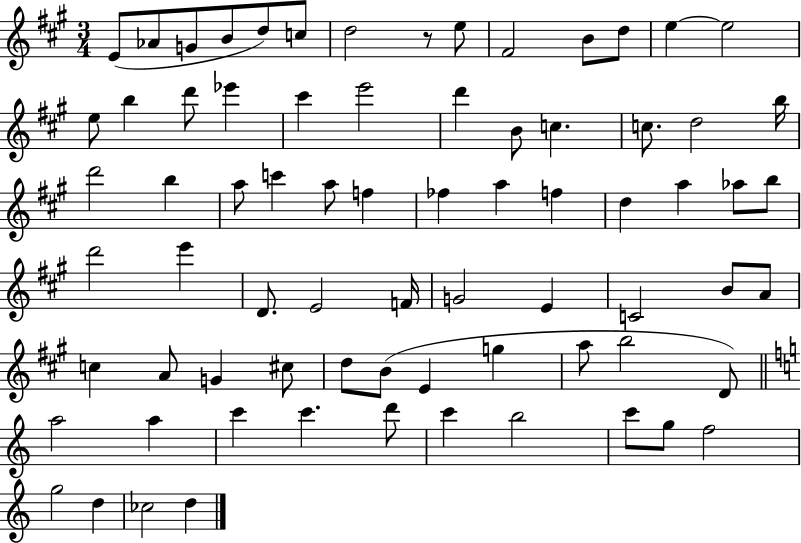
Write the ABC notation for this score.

X:1
T:
M:3/4
L:1/8
K:A
(E _A =G B d) =c | d4 z e | F4 B d | e2- e4 |
e b2 d' _e'2 | c'2 e'4 | d'2 B =c3 | =c3/2 d4 b/2 |
d'4 b2 | a =c'2 a =f2 | _f2 a2 =f2 | d2 a2 _a b |
d'4 e'2 | D3/2 E4 =F/2 | =G4 E2 | =C4 B A |
=c2 A =G2 ^c | d (B E2 =g2 | a b4 D) ||
K:C
a4 a2 | c'2 c'3 d' | c'2 b4 | c' g f4 |
g4 d2 | _c4 d2 |]